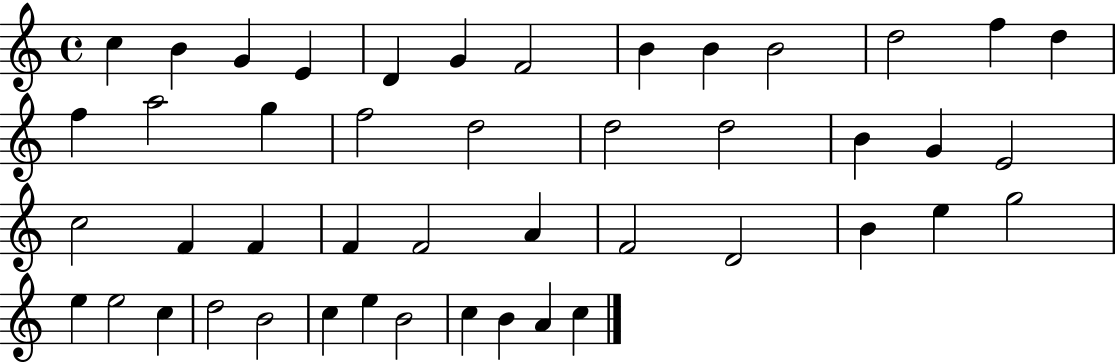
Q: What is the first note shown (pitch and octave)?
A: C5